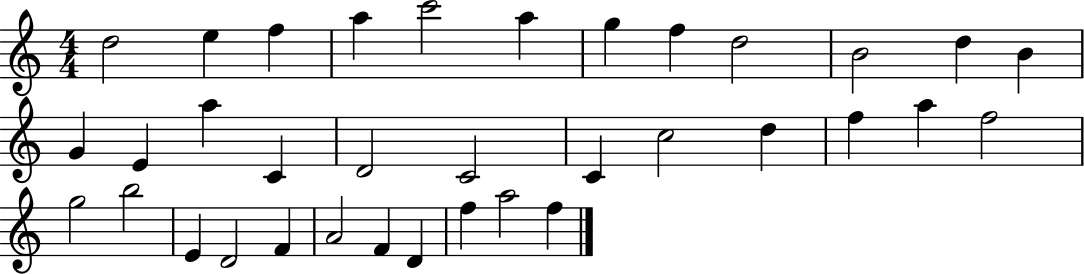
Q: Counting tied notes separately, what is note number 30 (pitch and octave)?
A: A4